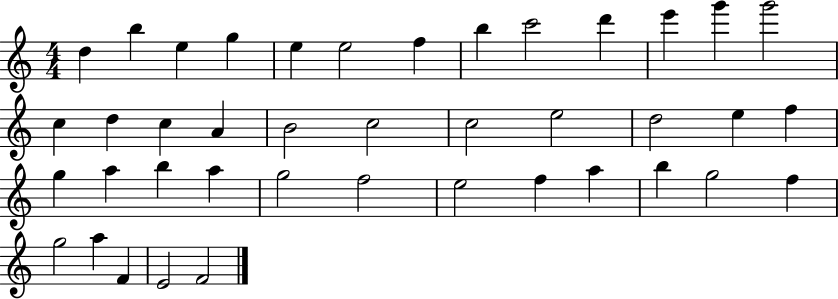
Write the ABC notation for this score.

X:1
T:
M:4/4
L:1/8
K:C
d2 b2 e2 g2 | e2 e4 f2 | b2 c'4 d'2 | e'2 g'2 g'4 |
c2 d2 c2 A2 | B4 c4 | c4 e4 | d4 e2 f2 |
g2 a2 b2 a2 | g4 f4 | e4 f2 a2 | b2 g4 f2 |
g4 a2 F2 | E4 F4 |]